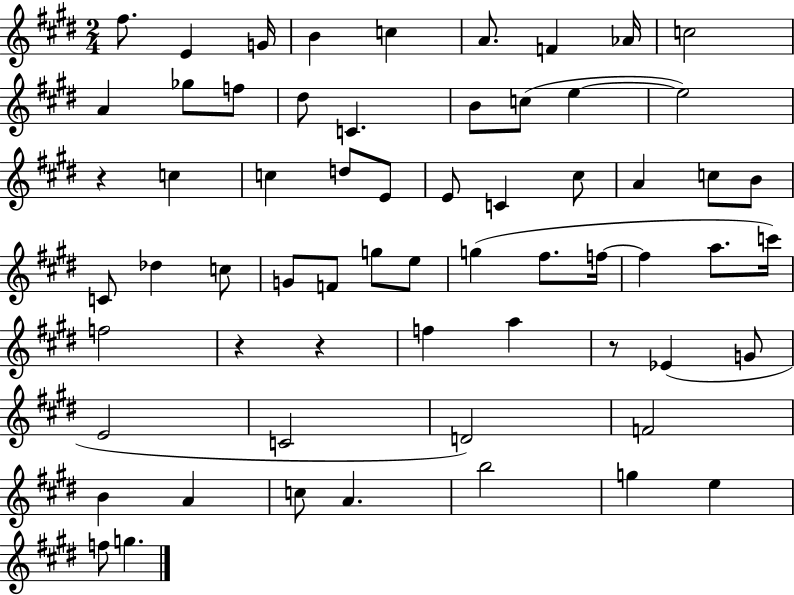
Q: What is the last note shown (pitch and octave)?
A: G5